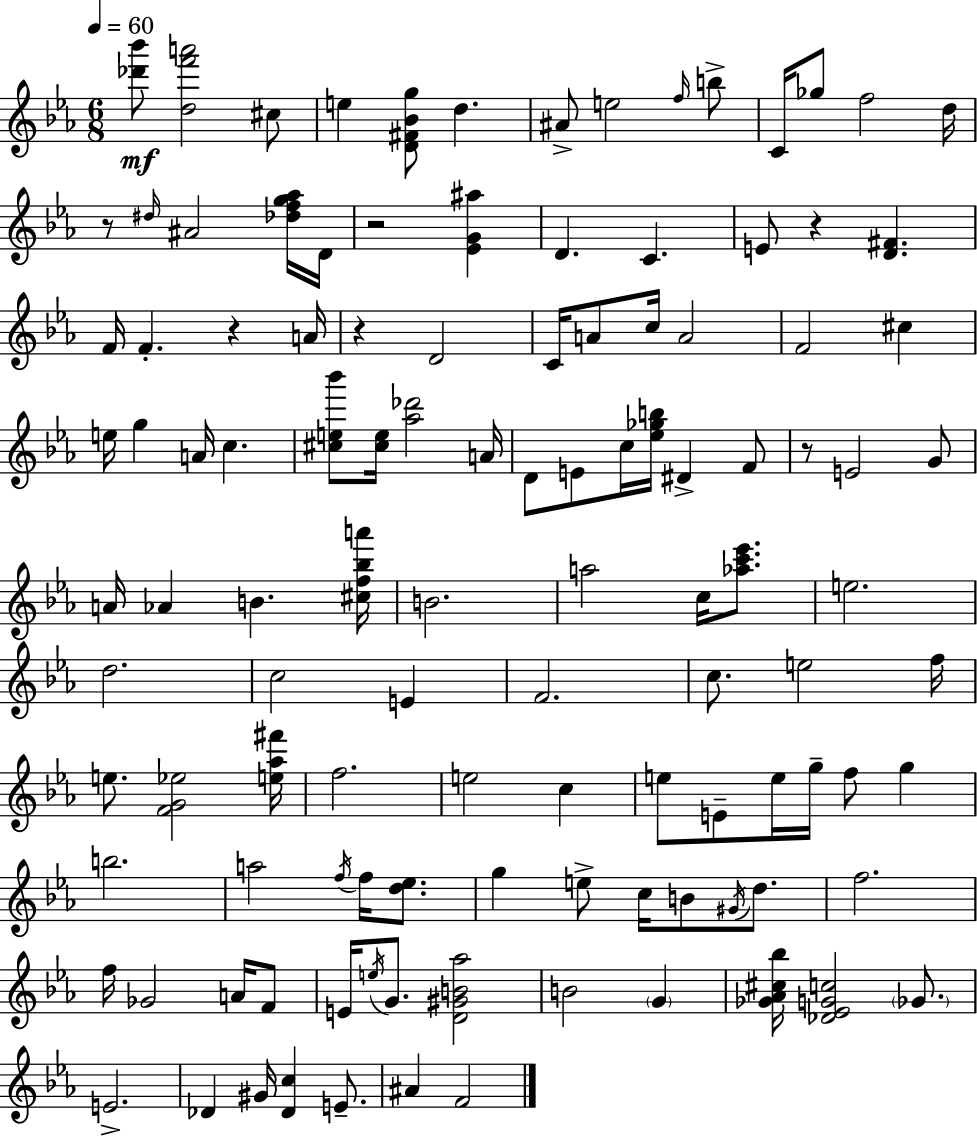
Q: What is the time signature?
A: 6/8